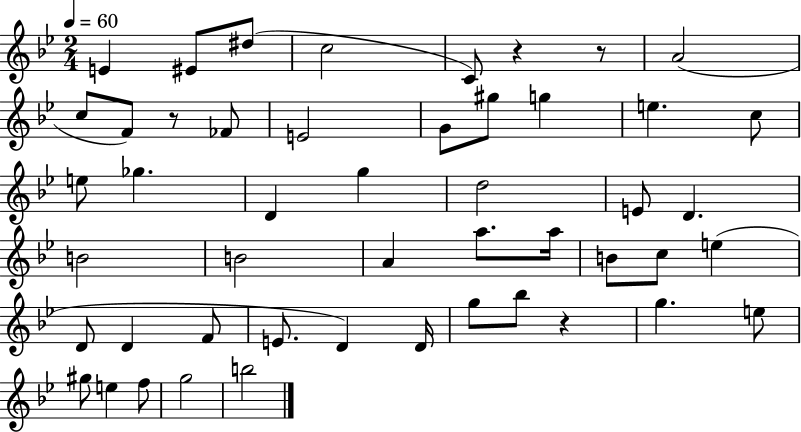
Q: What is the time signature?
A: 2/4